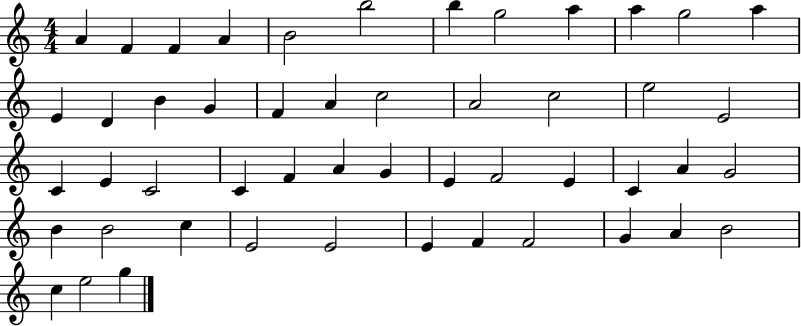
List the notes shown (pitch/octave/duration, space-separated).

A4/q F4/q F4/q A4/q B4/h B5/h B5/q G5/h A5/q A5/q G5/h A5/q E4/q D4/q B4/q G4/q F4/q A4/q C5/h A4/h C5/h E5/h E4/h C4/q E4/q C4/h C4/q F4/q A4/q G4/q E4/q F4/h E4/q C4/q A4/q G4/h B4/q B4/h C5/q E4/h E4/h E4/q F4/q F4/h G4/q A4/q B4/h C5/q E5/h G5/q